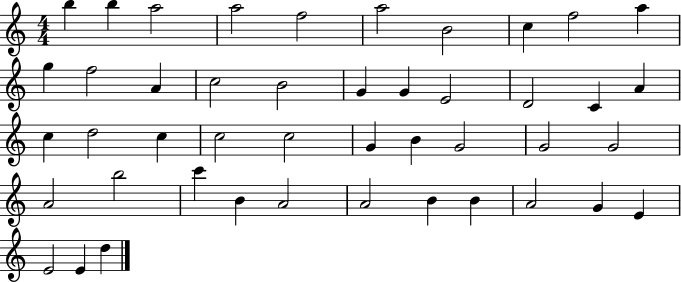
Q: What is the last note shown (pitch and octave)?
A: D5